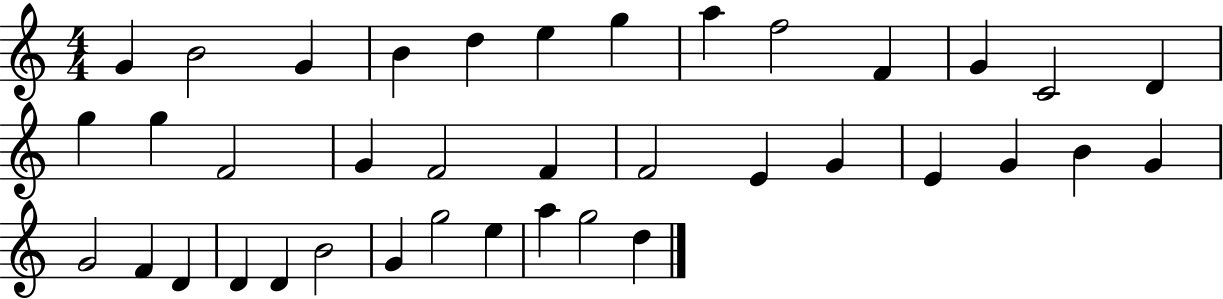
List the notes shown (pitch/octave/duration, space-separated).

G4/q B4/h G4/q B4/q D5/q E5/q G5/q A5/q F5/h F4/q G4/q C4/h D4/q G5/q G5/q F4/h G4/q F4/h F4/q F4/h E4/q G4/q E4/q G4/q B4/q G4/q G4/h F4/q D4/q D4/q D4/q B4/h G4/q G5/h E5/q A5/q G5/h D5/q